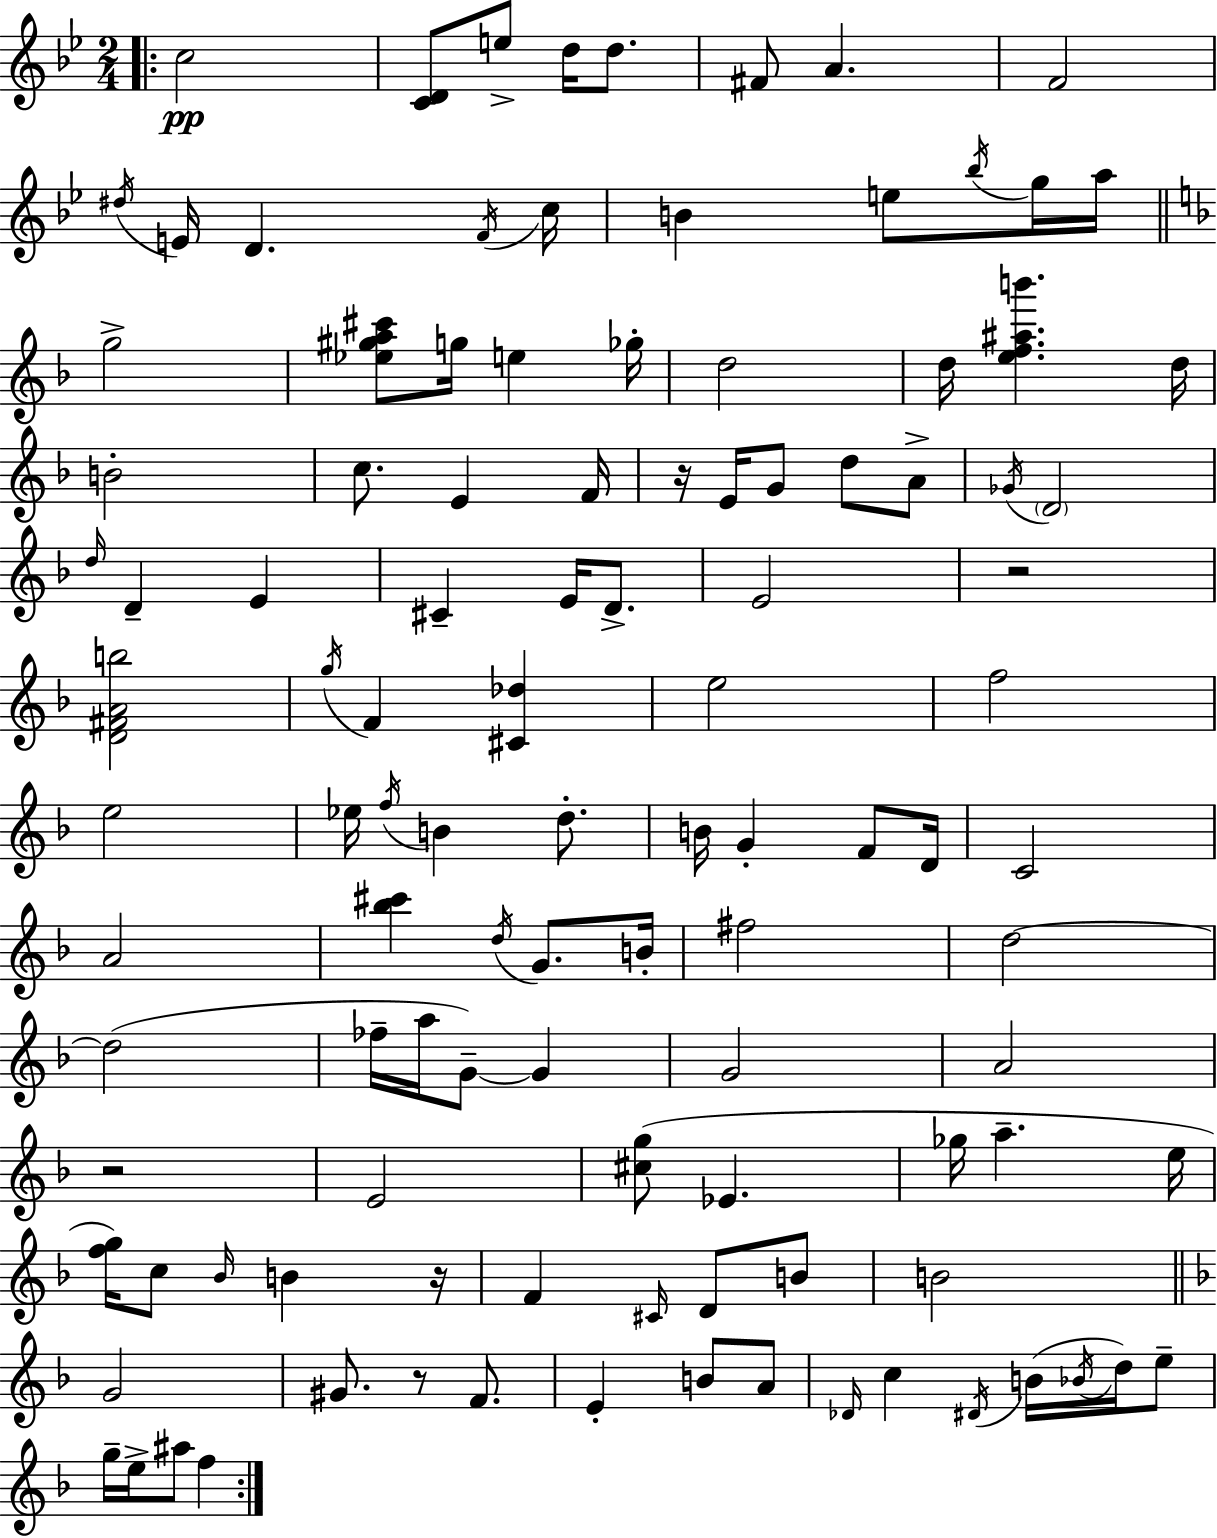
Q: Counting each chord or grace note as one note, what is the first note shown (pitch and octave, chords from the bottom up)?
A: C5